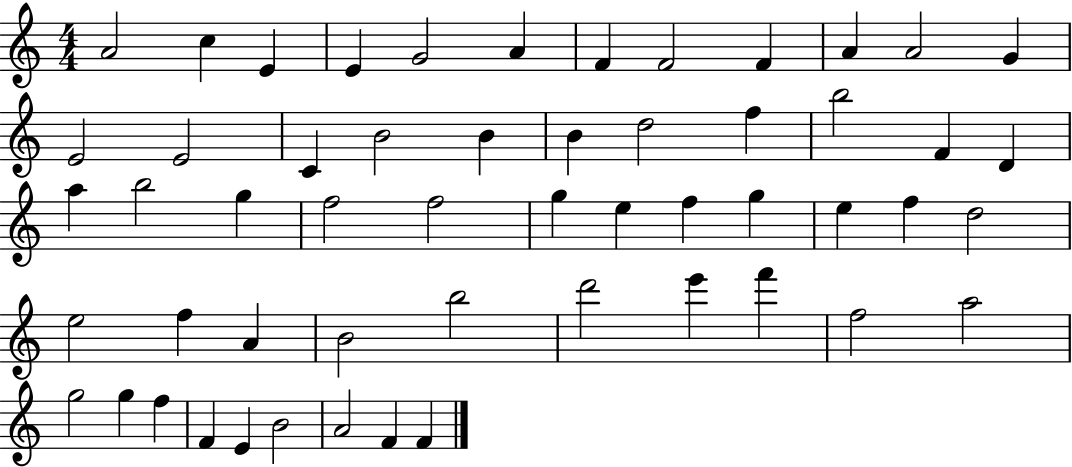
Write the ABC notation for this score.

X:1
T:
M:4/4
L:1/8
K:C
A4 c2 E2 | E2 G4 A2 | F2 F4 F2 | A2 A4 G2 |
E4 E4 | C2 B4 B2 | B2 d4 f2 | b4 F2 D2 |
a2 b4 g2 | f4 f4 | g2 e2 f2 g2 | e2 f2 d4 |
e4 f2 A2 | B4 b4 | d'4 e'2 f'2 | f4 a4 |
g4 g2 f2 | F2 E2 B4 | A4 F2 F2 |]